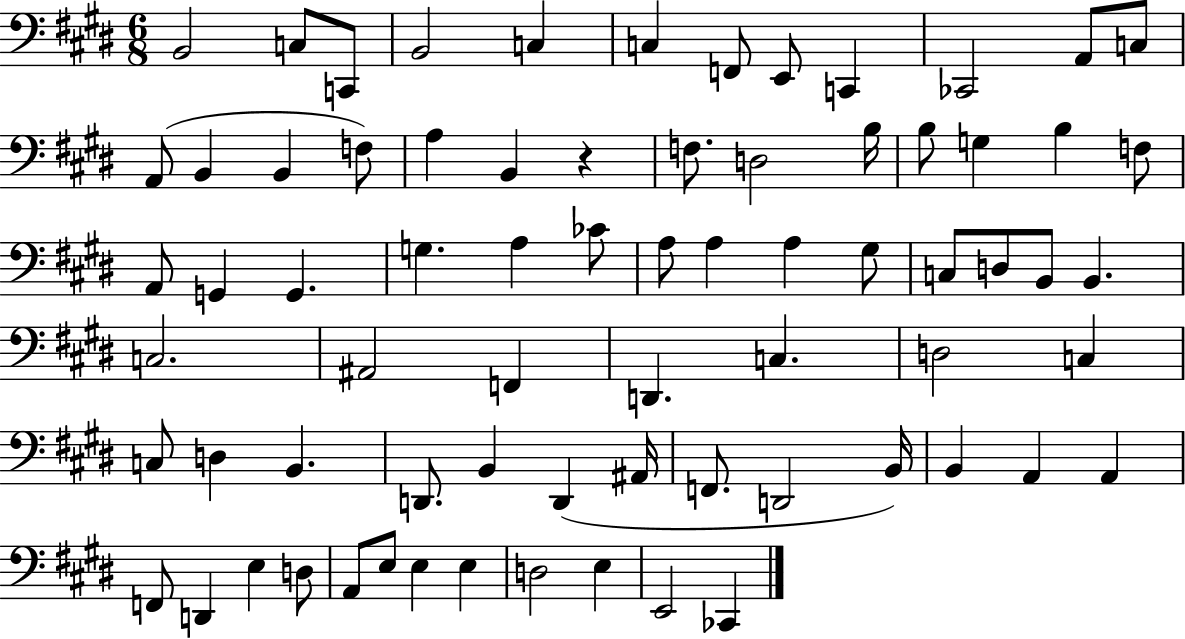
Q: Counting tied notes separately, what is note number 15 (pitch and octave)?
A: B2